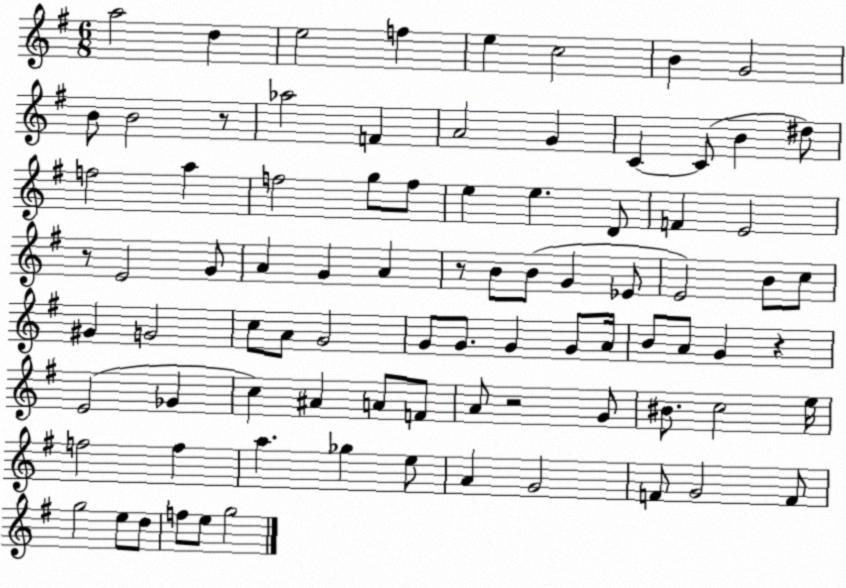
X:1
T:
M:6/8
L:1/8
K:G
a4 d2 | e4 =f2 | e2 c4 | B2 G4 |
B B4 z | _a4 =F2 | A4 G2 | C2- (C B2 ^d) |
=f4 a2 | =f4 g =f | e2 e3 D | =F2 E4 |
z E4 G | A2 G2 A2 | z B (B G2 _E | E4) B c |
^G2 =G4 | c A G4 | G G3/2 G2 G A/2 | B A G2 z2 |
(E4 _G2 | c2) ^A2 =A =F | A z4 G | ^B3/2 c4 e/2 |
=f4 =f2 | a3 _g2 e | A2 G4 | =F G4 =F |
g4 e d | =f e g4 |]